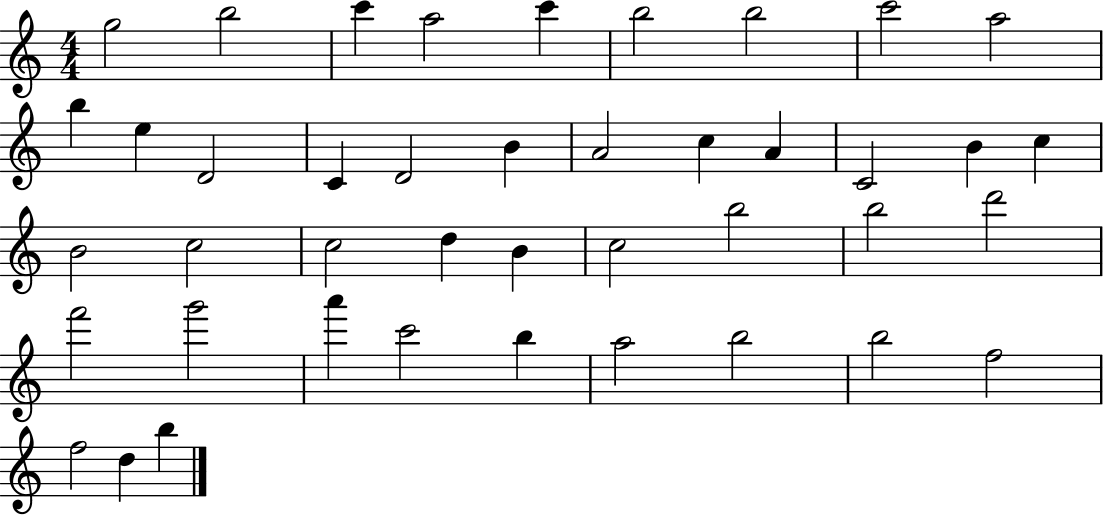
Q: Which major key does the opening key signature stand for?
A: C major